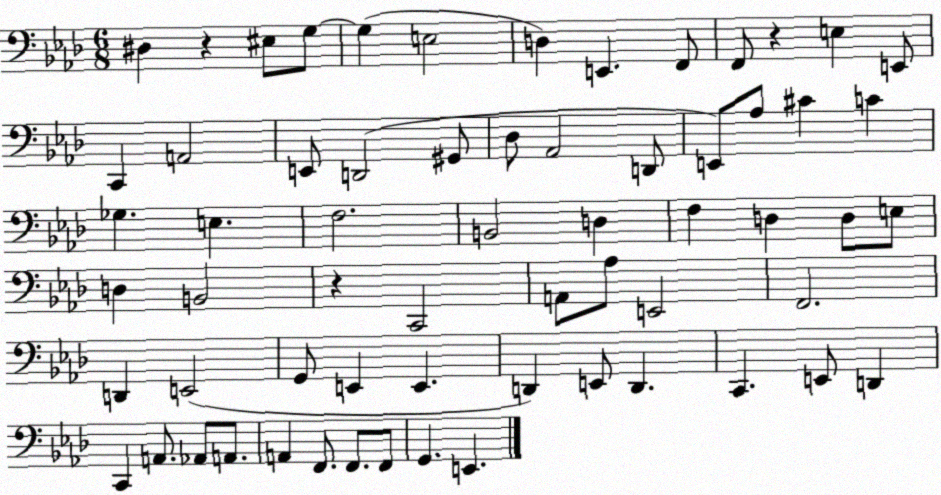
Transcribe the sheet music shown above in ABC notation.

X:1
T:
M:6/8
L:1/8
K:Ab clef=bass
^D,2 z2 ^E, G,- | (G,2 =E,4 | =D,2) =E,,3 F,, | F,, z2 =E,2 =E,, |
C,,2 =A,,4 | =E,, (=D,,4 ^G,, | D, A,,4 =D,, | =E,,) A, ^C2 =C2 |
_G,3 =E,3 | F,6 | =B,,4 =D,2 | F,2 =D,2 =D, =E, |
=D,2 =B,,4 | z2 C,,4 | =A,, _A, =E,,4 | F,,6 |
=D,,2 (=E,,4 | G,, =E,,2 =E,,3 | =D,,2) =E,, =D,,3 | C,,3 =E,, =D,,2 |
C,,2 =A,,3/2 _A,, =A,,3/2 | =A,,2 F,,3/2 F,,3/2 F,, | G,,3 =E,,3 |]